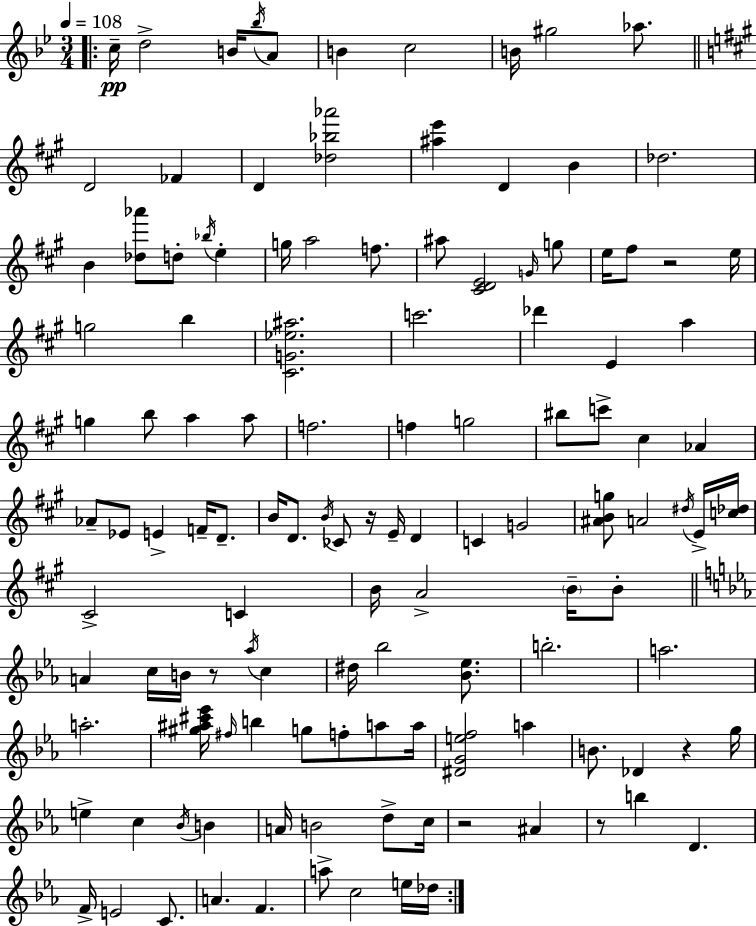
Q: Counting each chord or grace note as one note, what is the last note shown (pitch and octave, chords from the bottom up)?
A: Db5